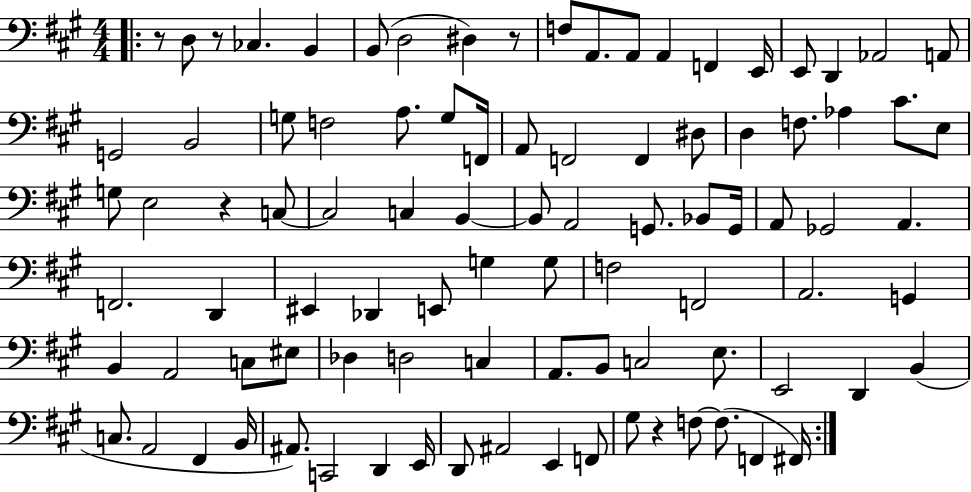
X:1
T:
M:4/4
L:1/8
K:A clef=bass
|: z D, z _C,3 B,,2 | (B,, D,4 ^D,2) z | =F, A,,3/2 A,, A,,2 =F,,2 E,,/2 | E,, D,,2 _A,,4 =A,, |
=G,,4 B,,4 | =G, =F,4 A,3/2 =G, =F,,/2 | A,, =F,,4 =F,,2 ^D, | D,2 =F,3/2 _A,2 C3/2 E, |
=G, E,4 z2 =C,- | =C,4 =C,2 B,,2- | B,, A,,4 =G,,3/2 _B,, =G,,/2 | A,, _G,,4 A,,3 |
=F,,6 D,,2 | ^E,,2 _D,,2 =E,, =G,2 =G, | =F,4 =F,,4 | A,,6 =G,,2 |
B,,2 A,,4 =C, ^E, | _D,2 =D,4 =C,2 | A,,3/2 B,, =C,4 E,3/2 | E,,4 D,,2 (B,,2 |
=C,3/2 A,,4 F,,2 B,,/2 | ^A,,3/2) =C,,4 D,,2 E,,/2 | D,, ^A,,4 E,,2 =F,, | G, z2 =F,- (=F,3/2 =F,,2 ^F,,/2) :|